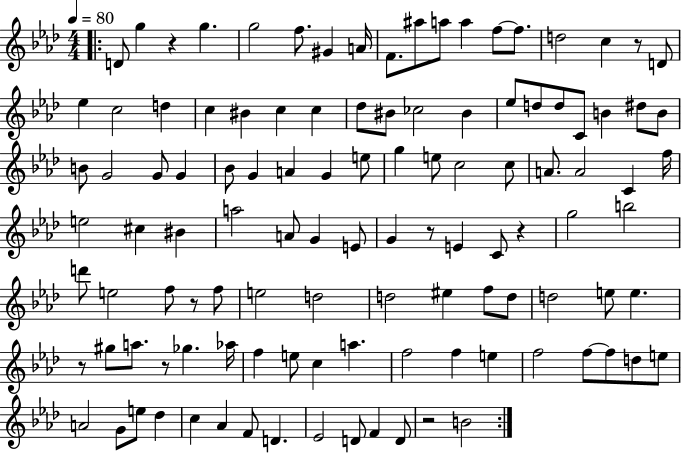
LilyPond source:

{
  \clef treble
  \numericTimeSignature
  \time 4/4
  \key aes \major
  \tempo 4 = 80
  \repeat volta 2 { \bar ".|:" d'8 g''4 r4 g''4. | g''2 f''8. gis'4 a'16 | f'8. ais''8 a''8 a''4 f''8~ f''8. | d''2 c''4 r8 d'8 | \break ees''4 c''2 d''4 | c''4 bis'4 c''4 c''4 | des''8 bis'8 ces''2 bis'4 | ees''8 d''8 d''8 c'8 b'4 dis''8 b'8 | \break b'8 g'2 g'8 g'4 | bes'8 g'4 a'4 g'4 e''8 | g''4 e''8 c''2 c''8 | a'8. a'2 c'4 f''16 | \break e''2 cis''4 bis'4 | a''2 a'8 g'4 e'8 | g'4 r8 e'4 c'8 r4 | g''2 b''2 | \break d'''8 e''2 f''8 r8 f''8 | e''2 d''2 | d''2 eis''4 f''8 d''8 | d''2 e''8 e''4. | \break r8 gis''8 a''8. r8 ges''4. aes''16 | f''4 e''8 c''4 a''4. | f''2 f''4 e''4 | f''2 f''8~ f''8 d''8 e''8 | \break a'2 g'8 e''8 des''4 | c''4 aes'4 f'8 d'4. | ees'2 d'8 f'4 d'8 | r2 b'2 | \break }
}